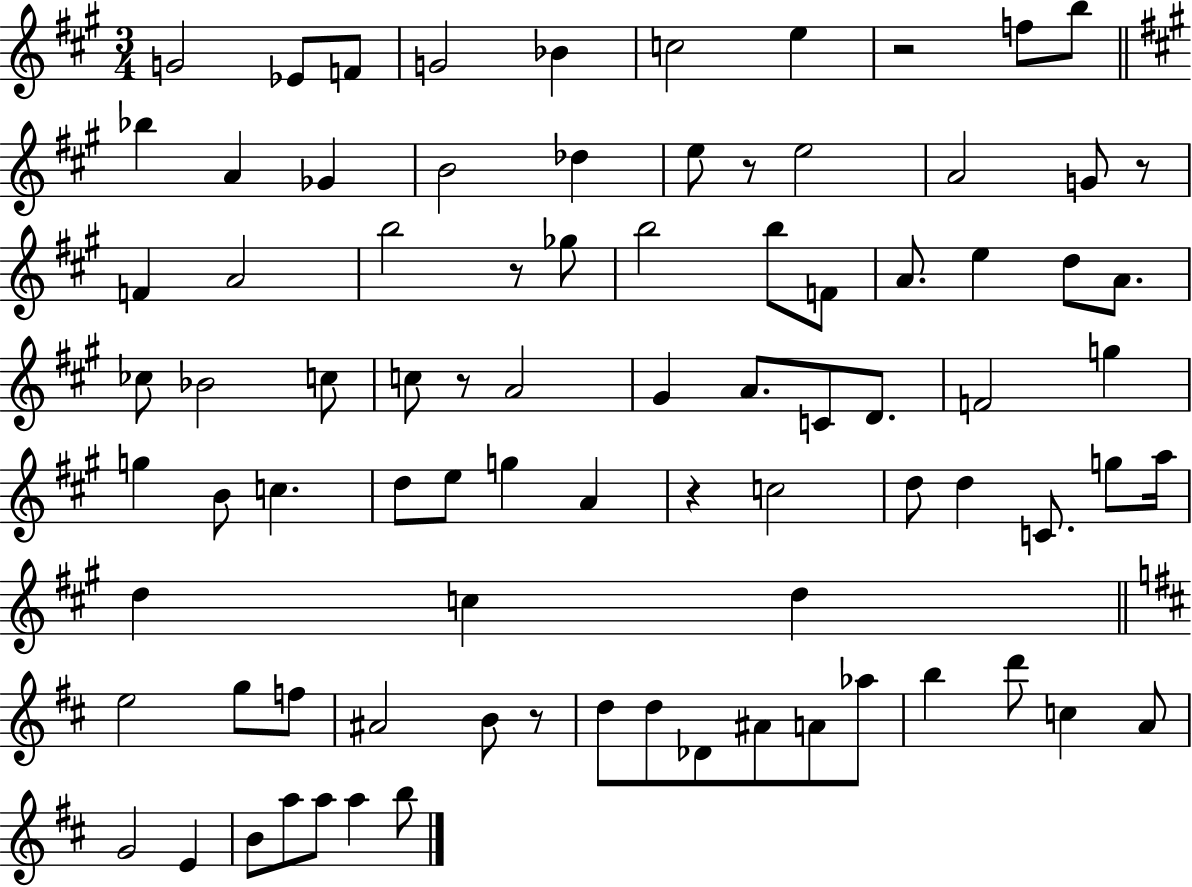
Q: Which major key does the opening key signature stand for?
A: A major